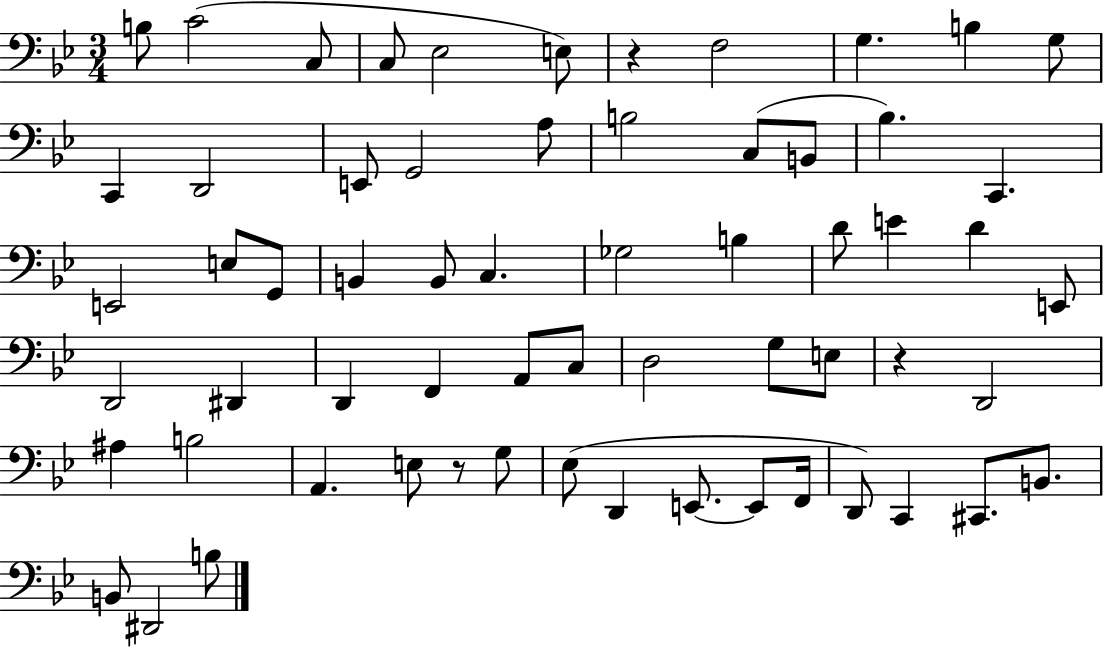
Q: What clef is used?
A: bass